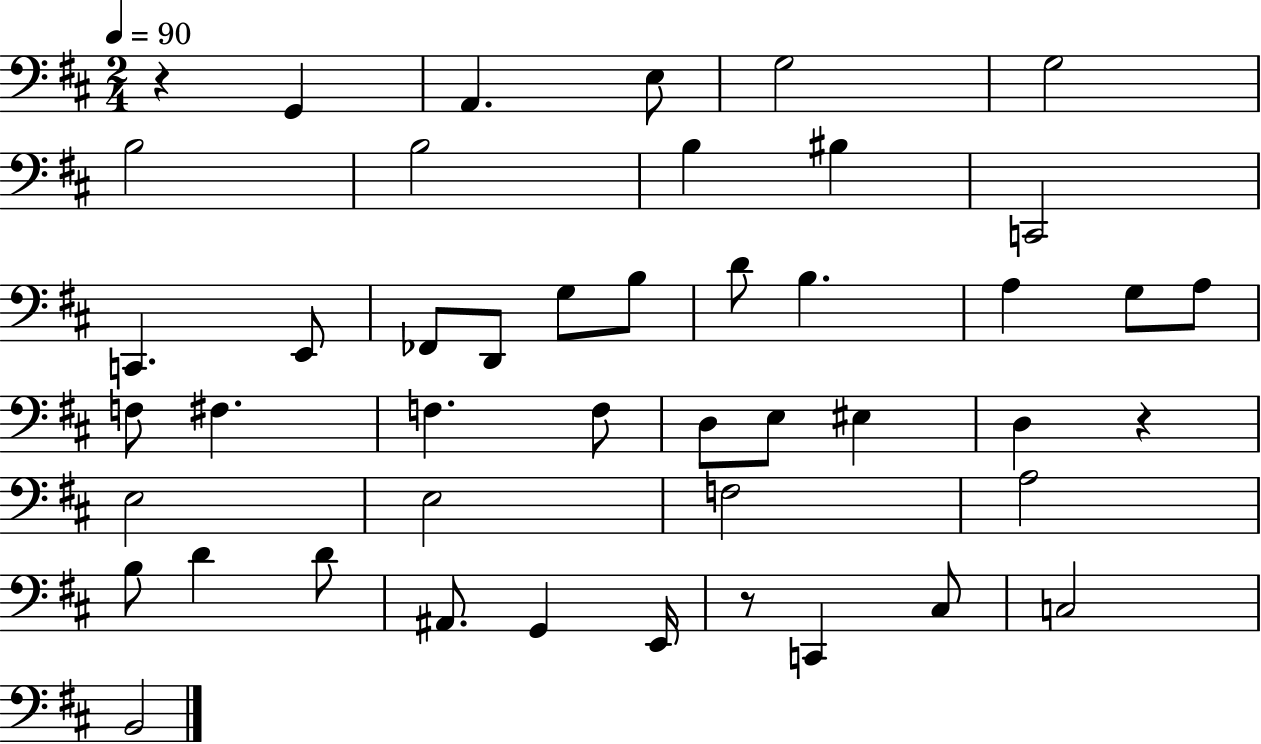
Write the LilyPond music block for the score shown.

{
  \clef bass
  \numericTimeSignature
  \time 2/4
  \key d \major
  \tempo 4 = 90
  r4 g,4 | a,4. e8 | g2 | g2 | \break b2 | b2 | b4 bis4 | c,2 | \break c,4. e,8 | fes,8 d,8 g8 b8 | d'8 b4. | a4 g8 a8 | \break f8 fis4. | f4. f8 | d8 e8 eis4 | d4 r4 | \break e2 | e2 | f2 | a2 | \break b8 d'4 d'8 | ais,8. g,4 e,16 | r8 c,4 cis8 | c2 | \break b,2 | \bar "|."
}